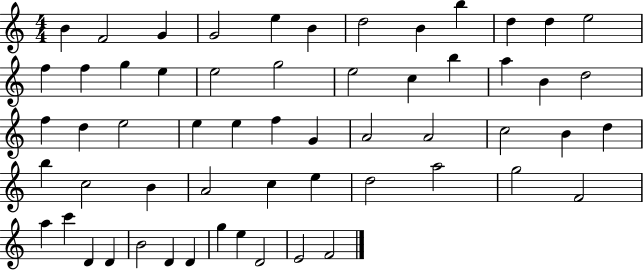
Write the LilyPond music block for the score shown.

{
  \clef treble
  \numericTimeSignature
  \time 4/4
  \key c \major
  b'4 f'2 g'4 | g'2 e''4 b'4 | d''2 b'4 b''4 | d''4 d''4 e''2 | \break f''4 f''4 g''4 e''4 | e''2 g''2 | e''2 c''4 b''4 | a''4 b'4 d''2 | \break f''4 d''4 e''2 | e''4 e''4 f''4 g'4 | a'2 a'2 | c''2 b'4 d''4 | \break b''4 c''2 b'4 | a'2 c''4 e''4 | d''2 a''2 | g''2 f'2 | \break a''4 c'''4 d'4 d'4 | b'2 d'4 d'4 | g''4 e''4 d'2 | e'2 f'2 | \break \bar "|."
}